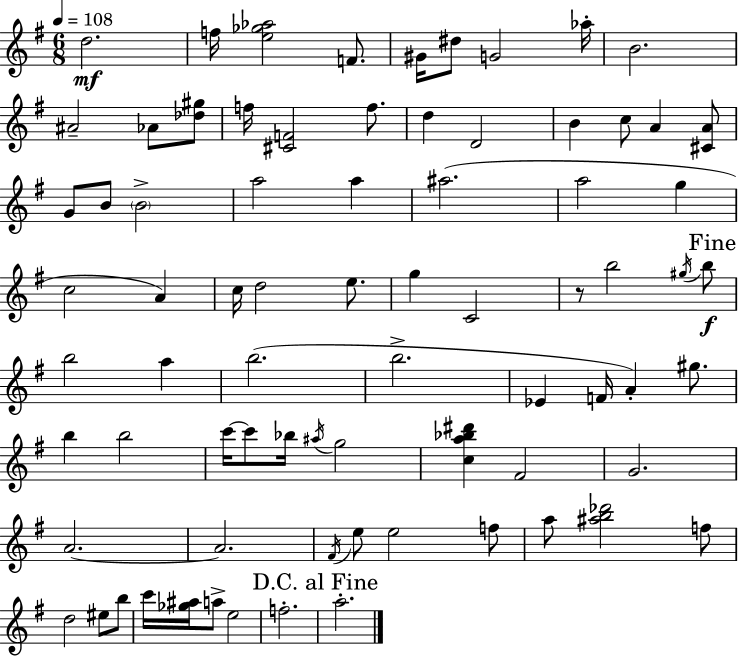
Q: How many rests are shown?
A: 1